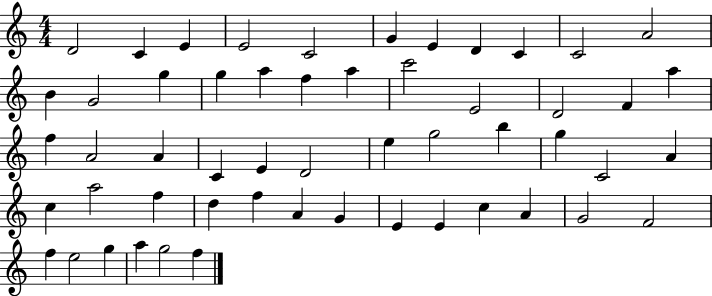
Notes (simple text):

D4/h C4/q E4/q E4/h C4/h G4/q E4/q D4/q C4/q C4/h A4/h B4/q G4/h G5/q G5/q A5/q F5/q A5/q C6/h E4/h D4/h F4/q A5/q F5/q A4/h A4/q C4/q E4/q D4/h E5/q G5/h B5/q G5/q C4/h A4/q C5/q A5/h F5/q D5/q F5/q A4/q G4/q E4/q E4/q C5/q A4/q G4/h F4/h F5/q E5/h G5/q A5/q G5/h F5/q